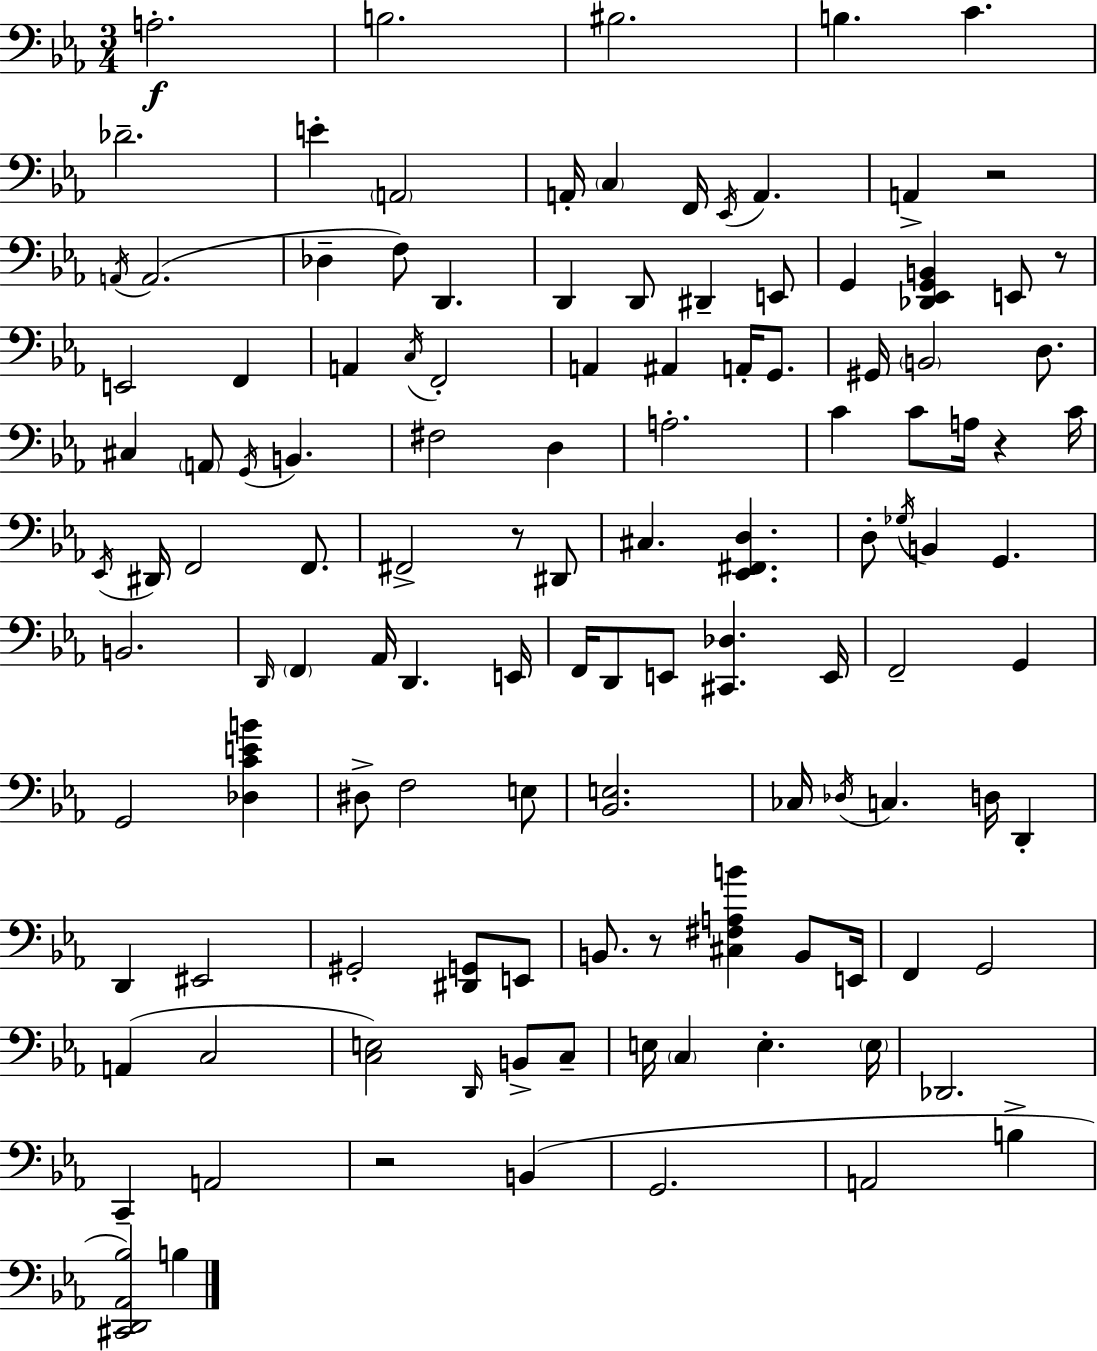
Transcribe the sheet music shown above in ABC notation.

X:1
T:
M:3/4
L:1/8
K:Cm clef=bass
!f!.=A,6 | =B,6 | ^B,6 | =B,3 C3 |
!tenuto!_D6 | .=E2 =A,,4 | .=A,,/2 C,2 F,,/2 {/E,,/2} =A,,3 | !accent!=A,,2 z4 |
{/=A,,/2} (=A,,6 | !tenuto!_D,2 F,) =D,,3 | D,,2 D,, !tenuto!^D,,2 =E,, | G,,2 [_D,,E,,G,,=B,,]2 =E,, z |
=E,,4 F,,2 | =A,,2 {/C,/2} .F,,4 | =A,,2 ^A,,2 .=A,,/2 G,,3/2 | ^G,,/2 =B,,4 D,3/2 |
^C,2 =A,, {/G,,/2} =B,,3 | ^F,4 D,2 | .=A,6 | C2 C =A,/2 z2 C/2 |
{/E,,/2} ^D,,/2 F,,4 F,,3/2 | !accent!^F,,4 z ^D,, | ^C,3 [E,,^F,,D,]3 | .D, {/_G,/2} =B,,2 =G,,3 |
=B,,6 | {D,,/2} F,,2 A,,/2 D,,3 =E,,/2 | F,,/2 D,, =E,, [^C,,_D,]3 =E,,/2 | !tenuto!F,,4 G,,2 |
G,,4 [_D,C=E=B]2 | !accent!^D, F,4 =E, | [B,,=E,]6 | _C,/2 {/_D,/2} =C,3 =D,/2 .=D,,2 |
D,,2 ^E,,4 | .^G,,4 [^D,,=G,,] =E,, | =B,,3/2 z [^C,^F,=A,=B]2 =B,, =E,,/2 | F,,2 G,,4 |
(=A,,2 C,4 | [C,=E,]4) {D,,/2} !accent!=B,, !tenuto!C, | =E,/2 C,2 .=E,3 =E,/2 | _D,,6 |
!tenuto!C,,2 =A,,4 | z4 (=B,,2 | G,,6 | =A,,4 !accent!=B,2 |
[^C,,D,,A,,B,]4) =B,2 |]